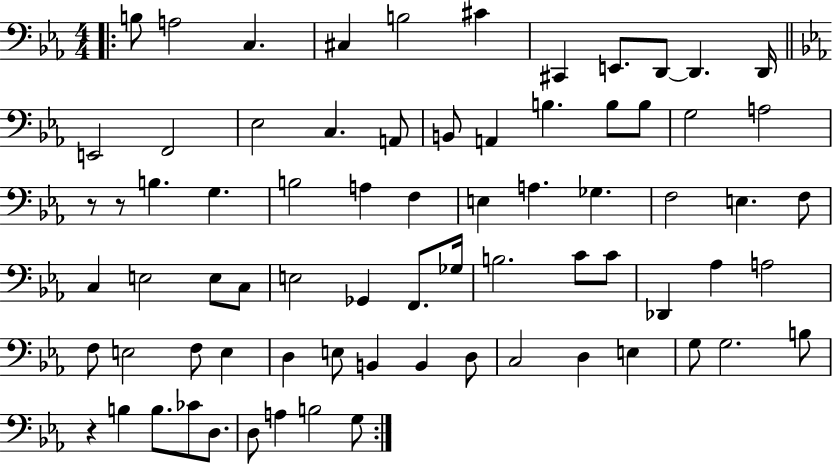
{
  \clef bass
  \numericTimeSignature
  \time 4/4
  \key ees \major
  \repeat volta 2 { \bar ".|:" b8 a2 c4. | cis4 b2 cis'4 | cis,4 e,8. d,8~ d,4. d,16 | \bar "||" \break \key ees \major e,2 f,2 | ees2 c4. a,8 | b,8 a,4 b4. b8 b8 | g2 a2 | \break r8 r8 b4. g4. | b2 a4 f4 | e4 a4. ges4. | f2 e4. f8 | \break c4 e2 e8 c8 | e2 ges,4 f,8. ges16 | b2. c'8 c'8 | des,4 aes4 a2 | \break f8 e2 f8 e4 | d4 e8 b,4 b,4 d8 | c2 d4 e4 | g8 g2. b8 | \break r4 b4 b8. ces'8 d8. | d8 a4 b2 g8 | }
}